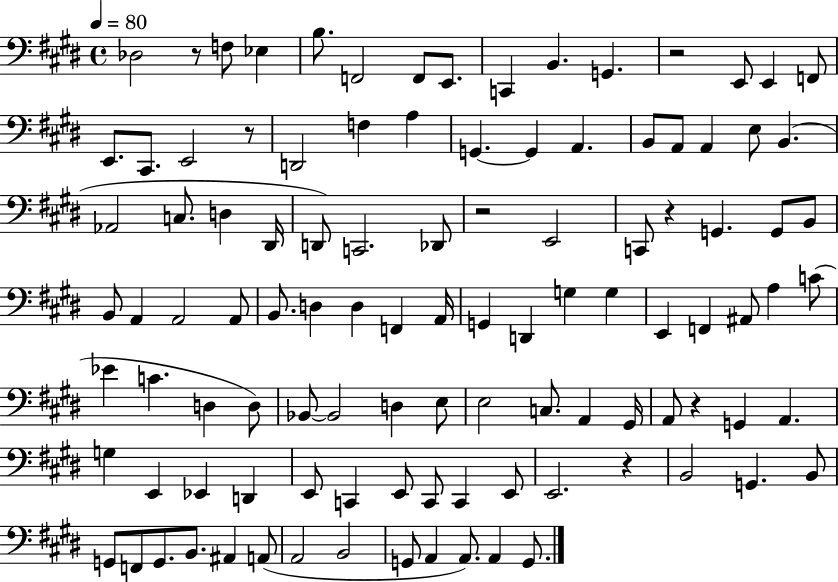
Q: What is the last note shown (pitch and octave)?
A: G2